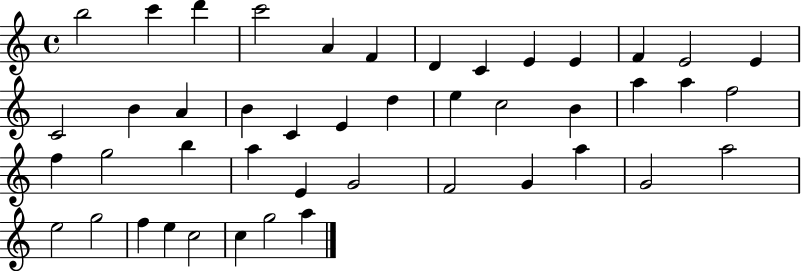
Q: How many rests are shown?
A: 0